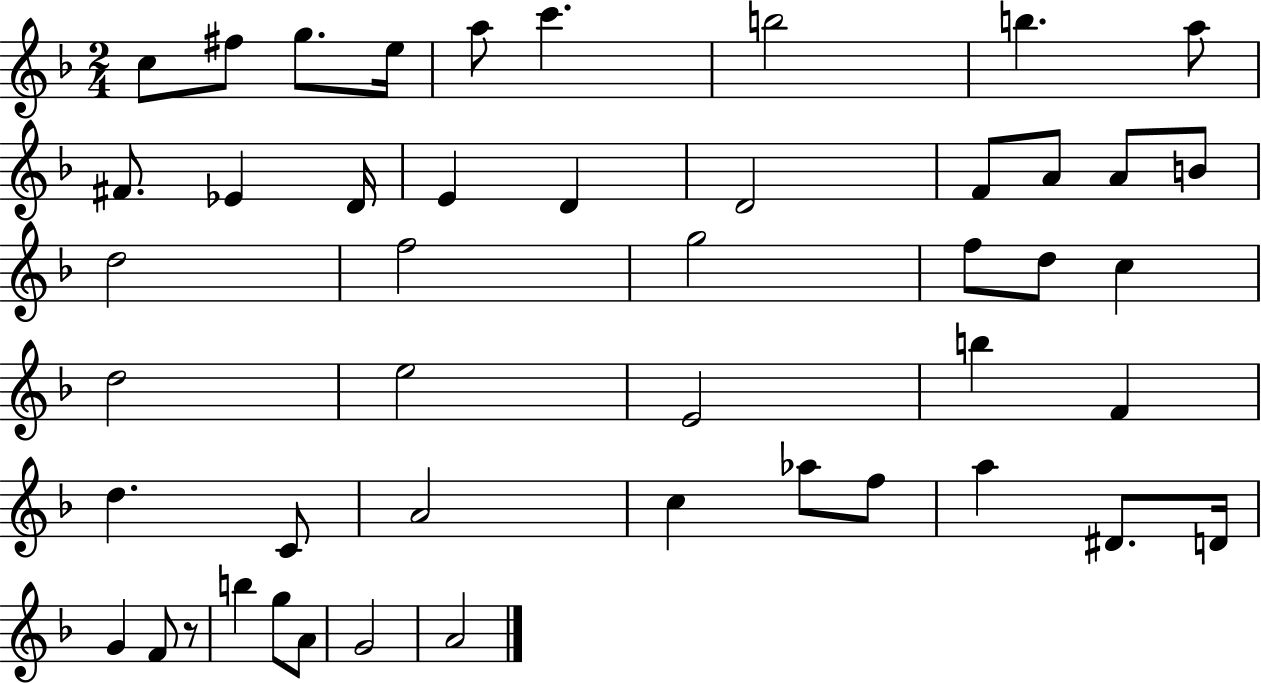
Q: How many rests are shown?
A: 1